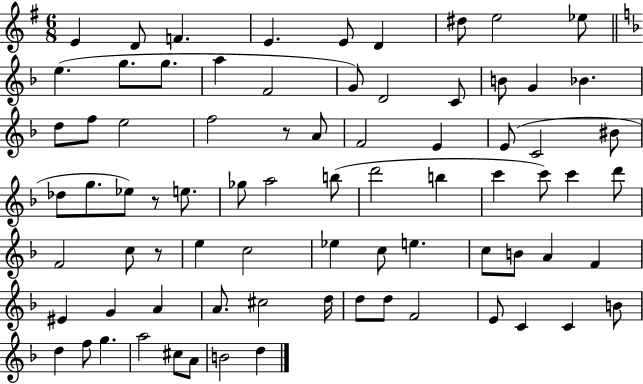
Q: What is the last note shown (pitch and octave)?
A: D5